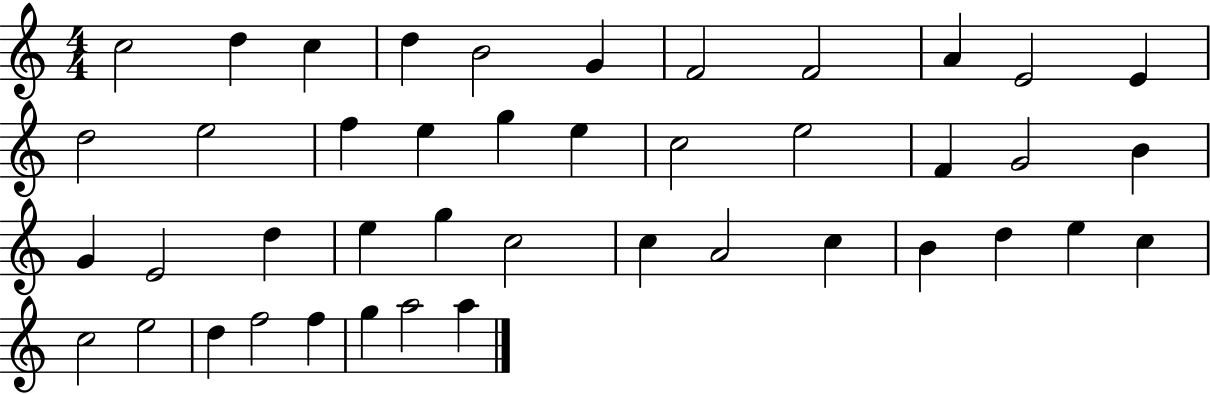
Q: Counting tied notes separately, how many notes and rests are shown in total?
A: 43